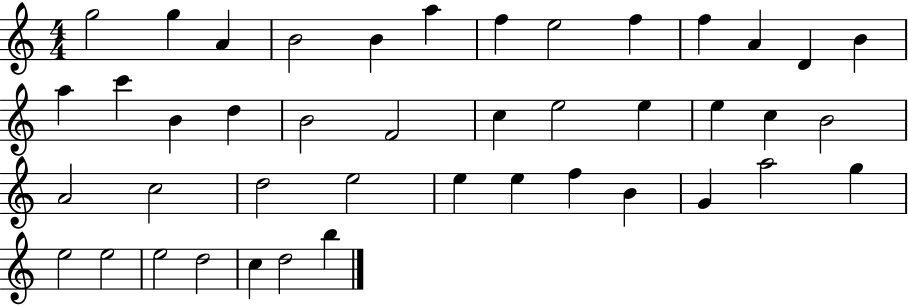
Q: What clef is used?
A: treble